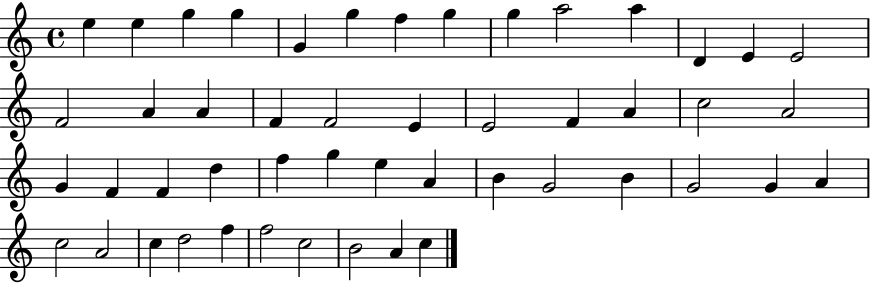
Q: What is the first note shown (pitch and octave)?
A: E5